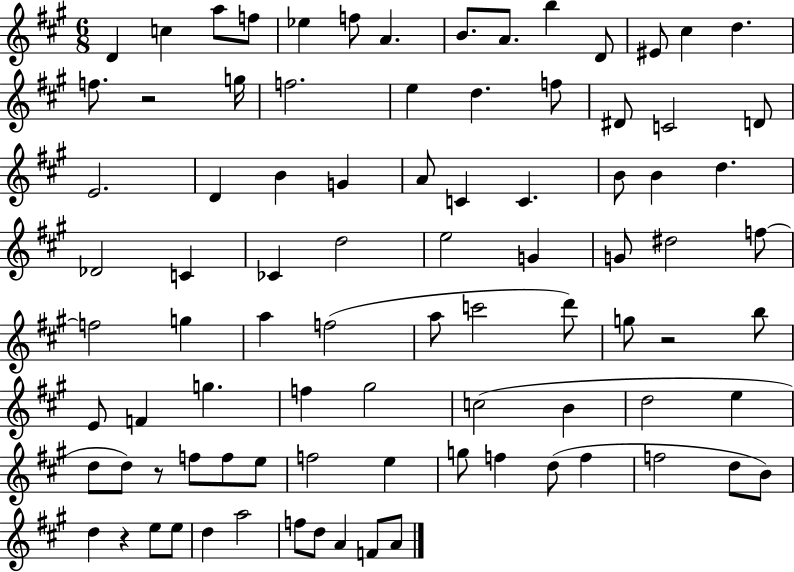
{
  \clef treble
  \numericTimeSignature
  \time 6/8
  \key a \major
  d'4 c''4 a''8 f''8 | ees''4 f''8 a'4. | b'8. a'8. b''4 d'8 | eis'8 cis''4 d''4. | \break f''8. r2 g''16 | f''2. | e''4 d''4. f''8 | dis'8 c'2 d'8 | \break e'2. | d'4 b'4 g'4 | a'8 c'4 c'4. | b'8 b'4 d''4. | \break des'2 c'4 | ces'4 d''2 | e''2 g'4 | g'8 dis''2 f''8~ | \break f''2 g''4 | a''4 f''2( | a''8 c'''2 d'''8) | g''8 r2 b''8 | \break e'8 f'4 g''4. | f''4 gis''2 | c''2( b'4 | d''2 e''4 | \break d''8 d''8) r8 f''8 f''8 e''8 | f''2 e''4 | g''8 f''4 d''8( f''4 | f''2 d''8 b'8) | \break d''4 r4 e''8 e''8 | d''4 a''2 | f''8 d''8 a'4 f'8 a'8 | \bar "|."
}